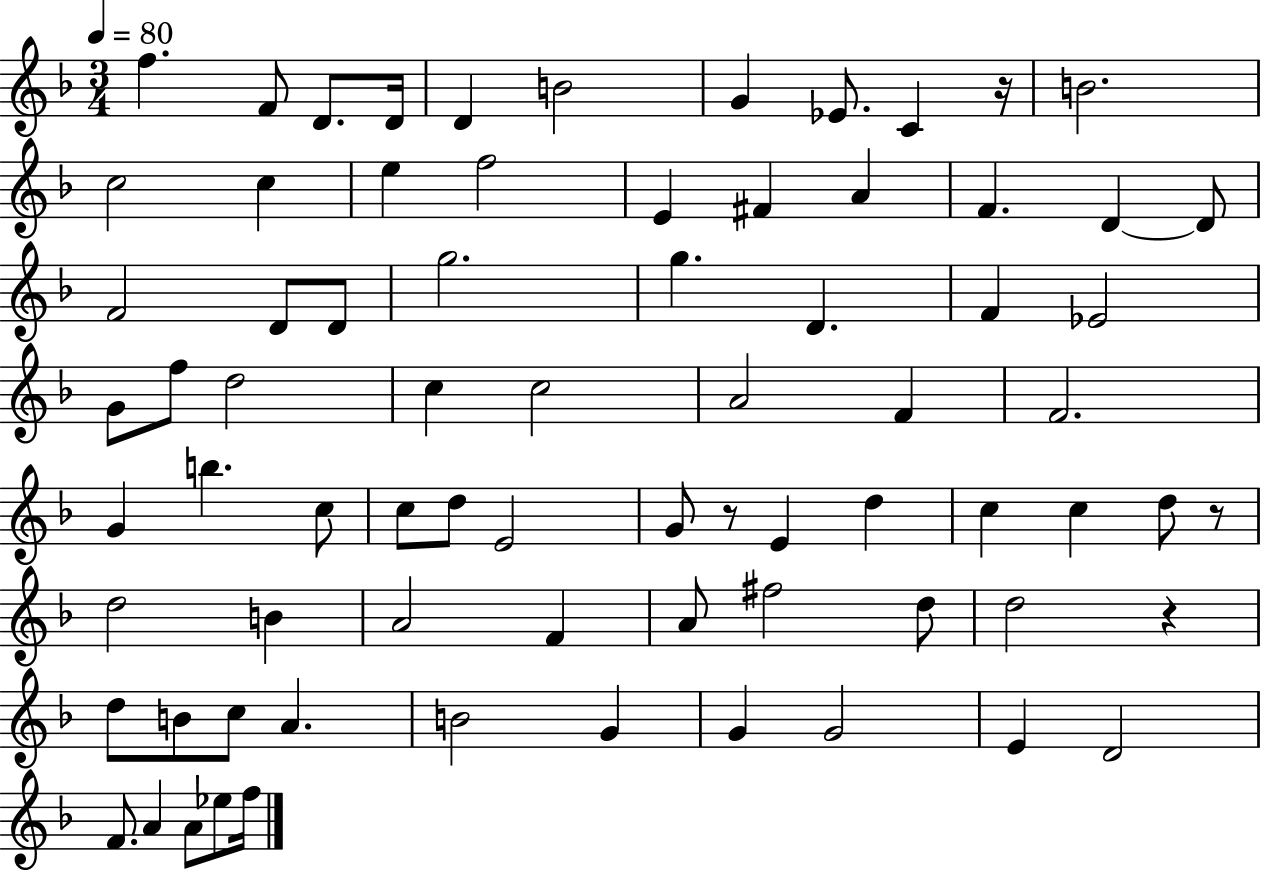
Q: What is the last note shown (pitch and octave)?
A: F5